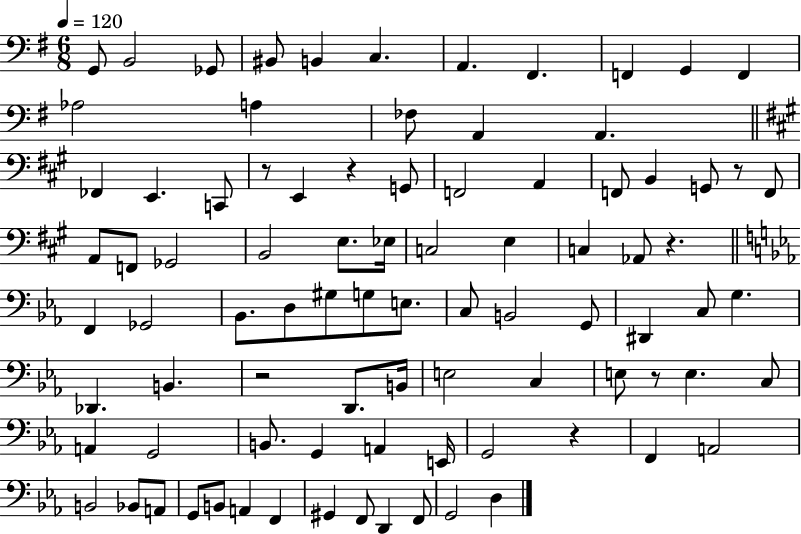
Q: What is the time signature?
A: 6/8